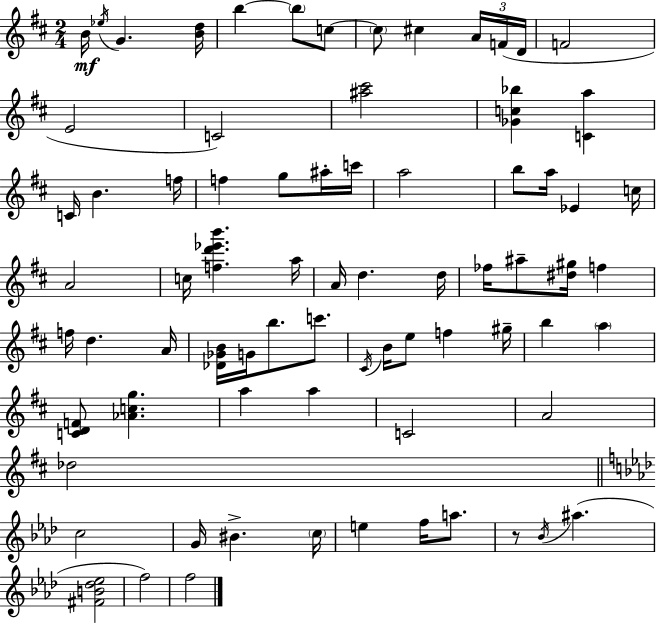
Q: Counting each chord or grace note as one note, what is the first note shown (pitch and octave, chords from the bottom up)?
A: B4